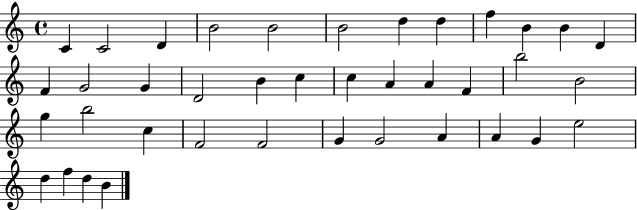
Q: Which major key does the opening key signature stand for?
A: C major